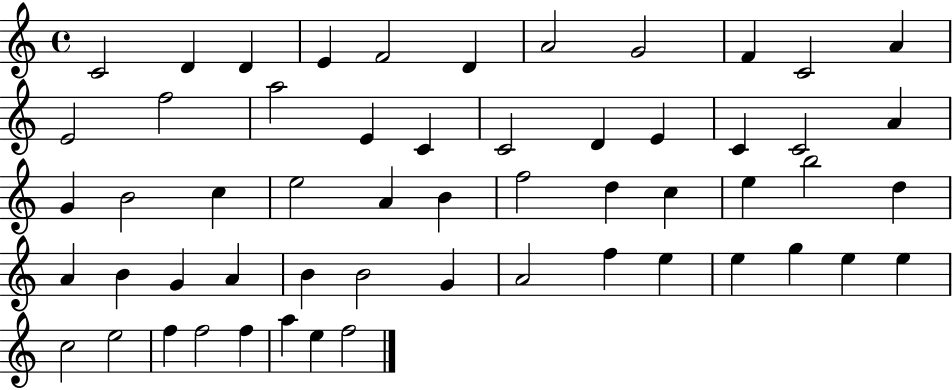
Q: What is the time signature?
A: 4/4